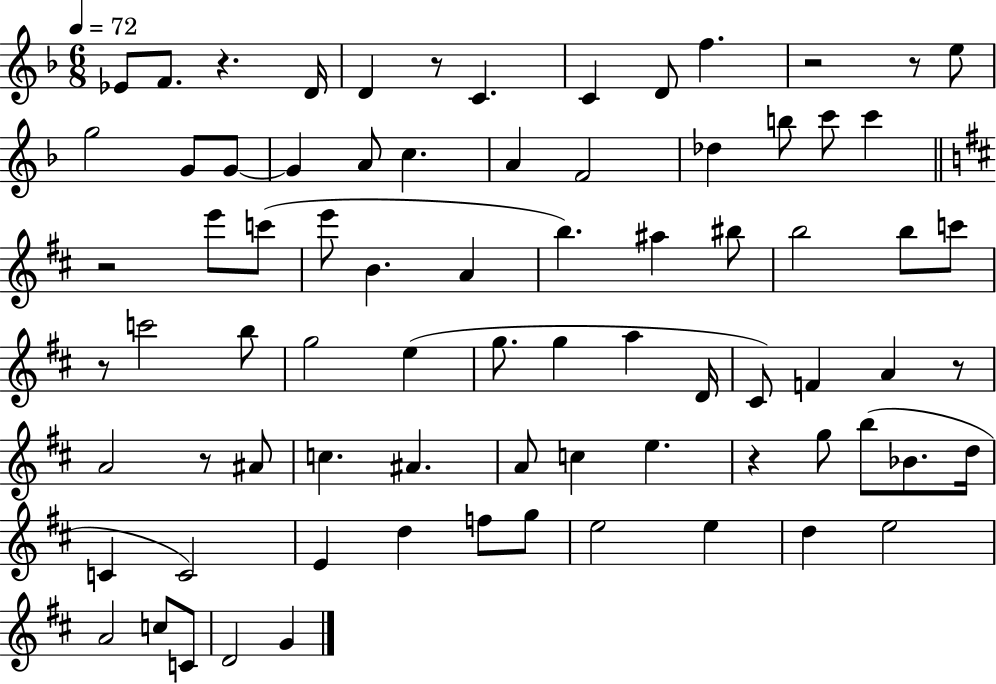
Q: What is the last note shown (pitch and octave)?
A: G4